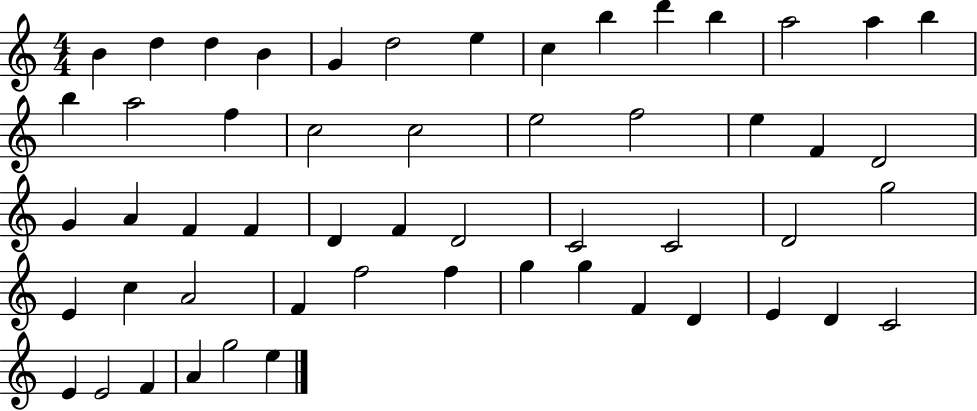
B4/q D5/q D5/q B4/q G4/q D5/h E5/q C5/q B5/q D6/q B5/q A5/h A5/q B5/q B5/q A5/h F5/q C5/h C5/h E5/h F5/h E5/q F4/q D4/h G4/q A4/q F4/q F4/q D4/q F4/q D4/h C4/h C4/h D4/h G5/h E4/q C5/q A4/h F4/q F5/h F5/q G5/q G5/q F4/q D4/q E4/q D4/q C4/h E4/q E4/h F4/q A4/q G5/h E5/q